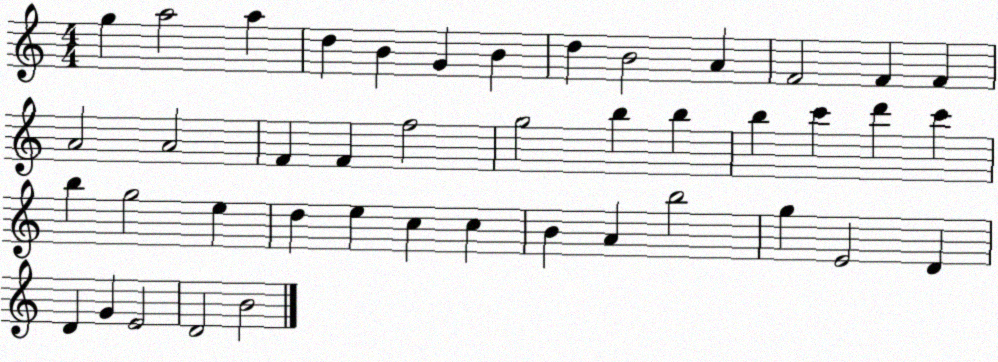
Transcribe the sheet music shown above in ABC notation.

X:1
T:
M:4/4
L:1/8
K:C
g2 a4 a2 | d2 B2 G2 B2 | d2 B4 A2 | F4 F2 F2 |
A4 A4 | F2 F2 f4 | g4 b2 b2 | b2 c'2 d'2 c'2 |
b2 g4 e2 | d2 e2 c2 c2 | B2 A2 b4 | g2 E4 D2 |
D2 G2 E4 | D4 B4 |]